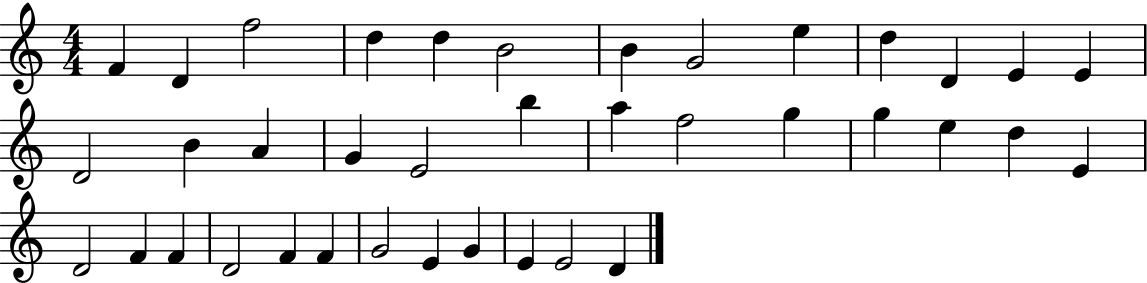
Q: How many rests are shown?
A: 0